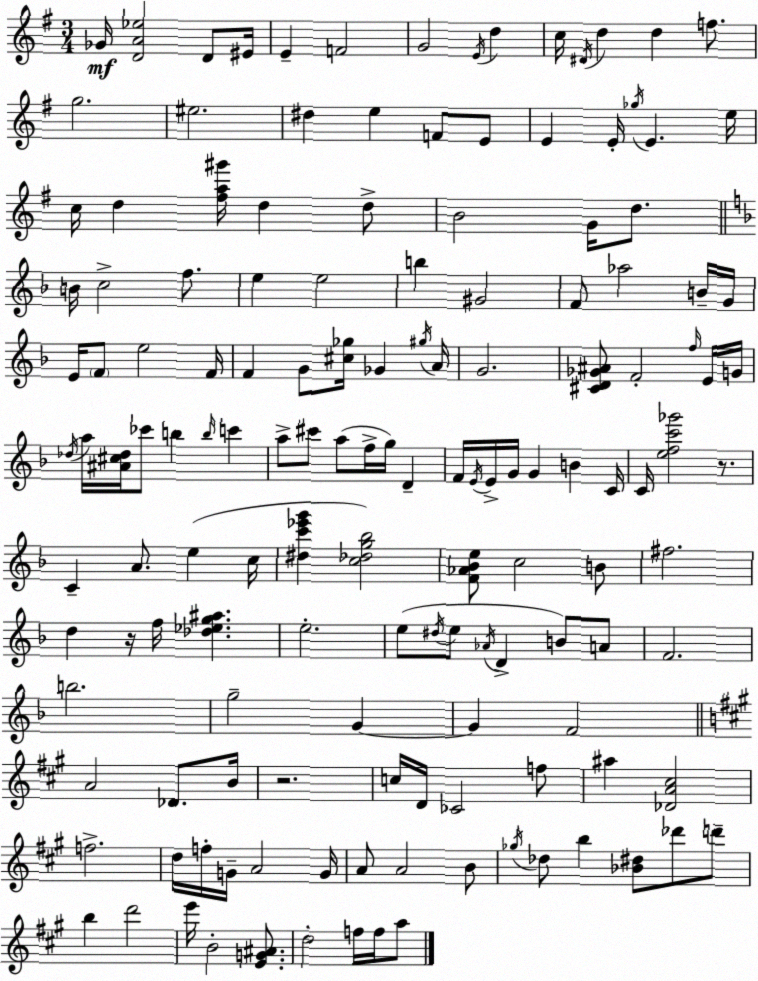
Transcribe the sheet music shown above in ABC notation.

X:1
T:
M:3/4
L:1/8
K:Em
!mf!_G/2 [DA_e]4 D ^E/2 | !tenuto!E2 =F4 | G4 {/E/2} d2 | c/2 {/^D/2} =d2 =d2 =f3/2 |
g6 | ^e6 | ^d2 e2 =F E | E2 .E/2 {/_g/2} E3 e/2 |
c/2 d2 [fa^g']/2 d2 !accent!d | B4 G/2 d3/2 ||
K:F
=B/2 !accent!c4 f3/2 | e2 e4 | =b2 ^G4 | F _a4 !tenuto!=B/2 G/2 |
E/2 F e4 F/2 | F2 G [^c_g]/2 _G2 {/^g/2} A/2 | G6 | [^CD_G^A] .F4 {f/2} E/2 =G/2 |
{/_d/2} a/2 [^A^c_d]/2 _c' =b2 {=b/2} =c'2 | !accent!a ^c' (a !accent!f/2 g/2) !tenuto!D2 | F/2 {/E/2} !accent!E/2 G/2 G2 =B2 C/2 | C/2 [efc'_g']4 z3/2 |
!tenuto!C2 A3/2 (e2 c/2 | [^dc'_e'g']2 [c_dgb]4) | [F_ABe] c4 =B | ^f6 |
d2 z/2 f/2 [_d_eg^a]3 | .e6 | (e {/^d/2} e {/_A/2} !accent!=D2 =B) =A | F6 |
=b6 | !tenuto!g4 G2- | G2 F4 ||
K:A
A4 _D3/2 B/2 | z6 | =c/2 D/2 _C4 =f | ^a2 [_D=Ac]4 |
!accent!=f6 | d/2 .=f/2 !tenuto!=G/2 A4 =G/2 | A A4 B | {/_g/2} _d b2 [_B^d] _d' !tenuto!=d' |
b2 d'4 | e'/2 .B4 [E=G^A]3/2 | .d4 =f/2 =f/2 a |]